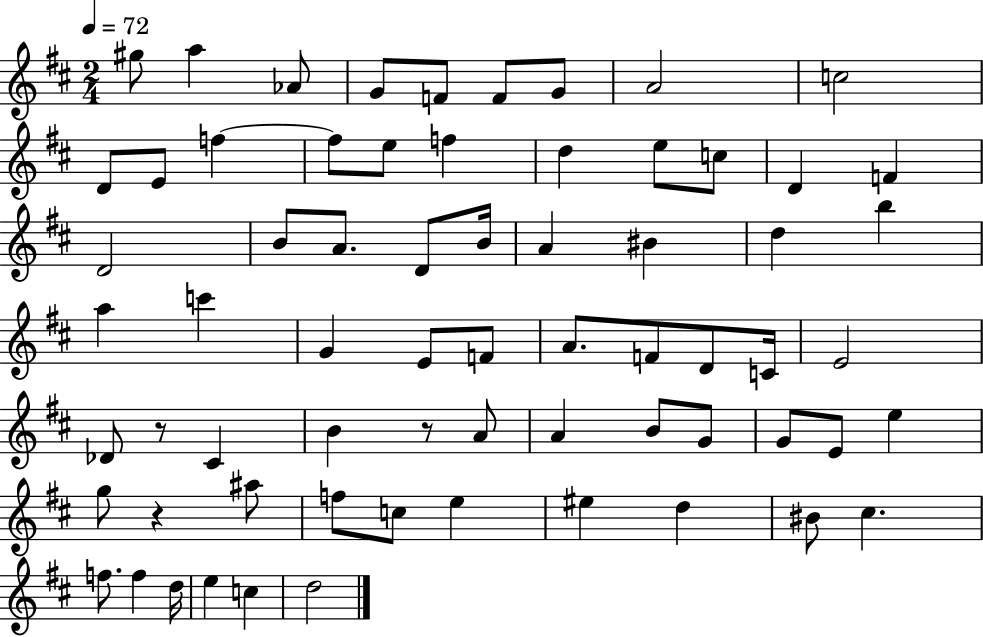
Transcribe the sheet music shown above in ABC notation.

X:1
T:
M:2/4
L:1/8
Q:1/4=72
K:D
^g a2 _A | G =F =F G | A4 | =c4 |
D E =f2- | =f e =f2 | d2 e =c | D2 =F2 |
D4 | B A3/2 D B/2 | A2 ^B2 | d2 b2 |
a2 =c'2 | G2 E =F | A3/2 =F D =C/2 | E4 |
_D z C2 | B2 z A | A2 B G | G E e2 |
g z2 ^a | =f =c e2 | ^e2 d2 | ^B c3 |
=f3/2 =f2 d/2 | e2 =c2 | d4 |]